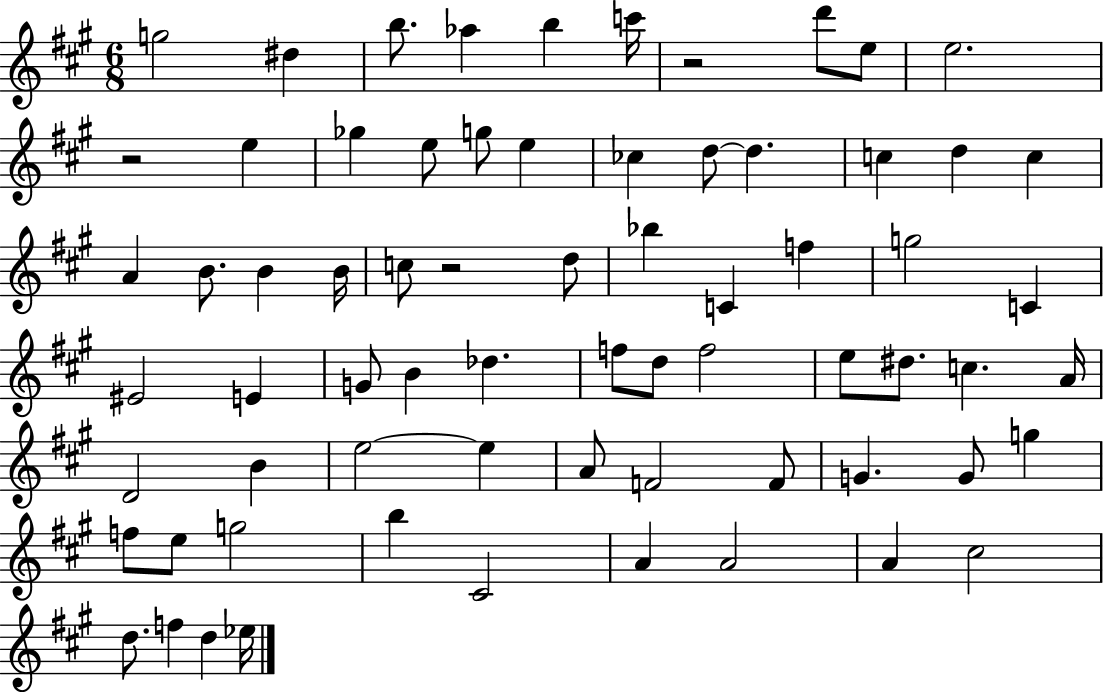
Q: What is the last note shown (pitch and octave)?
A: Eb5